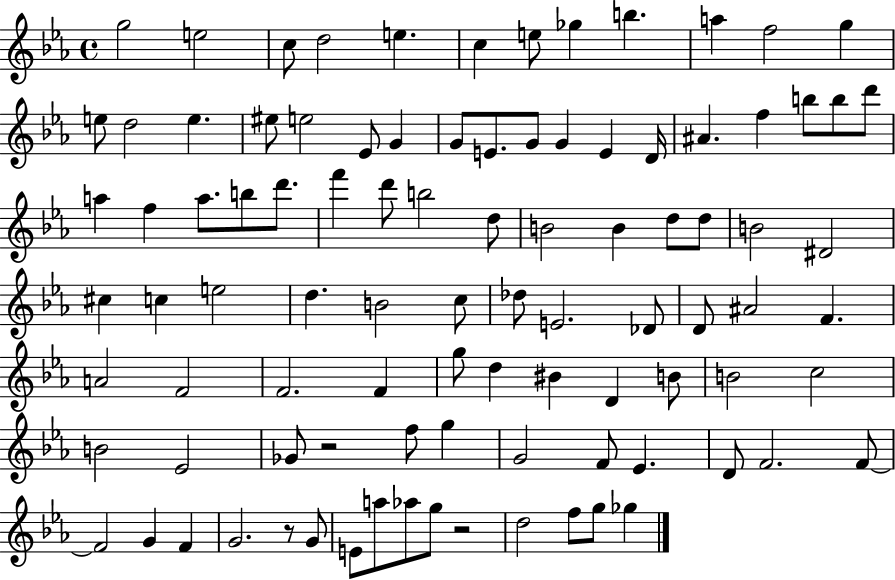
{
  \clef treble
  \time 4/4
  \defaultTimeSignature
  \key ees \major
  g''2 e''2 | c''8 d''2 e''4. | c''4 e''8 ges''4 b''4. | a''4 f''2 g''4 | \break e''8 d''2 e''4. | eis''8 e''2 ees'8 g'4 | g'8 e'8. g'8 g'4 e'4 d'16 | ais'4. f''4 b''8 b''8 d'''8 | \break a''4 f''4 a''8. b''8 d'''8. | f'''4 d'''8 b''2 d''8 | b'2 b'4 d''8 d''8 | b'2 dis'2 | \break cis''4 c''4 e''2 | d''4. b'2 c''8 | des''8 e'2. des'8 | d'8 ais'2 f'4. | \break a'2 f'2 | f'2. f'4 | g''8 d''4 bis'4 d'4 b'8 | b'2 c''2 | \break b'2 ees'2 | ges'8 r2 f''8 g''4 | g'2 f'8 ees'4. | d'8 f'2. f'8~ | \break f'2 g'4 f'4 | g'2. r8 g'8 | e'8 a''8 aes''8 g''8 r2 | d''2 f''8 g''8 ges''4 | \break \bar "|."
}